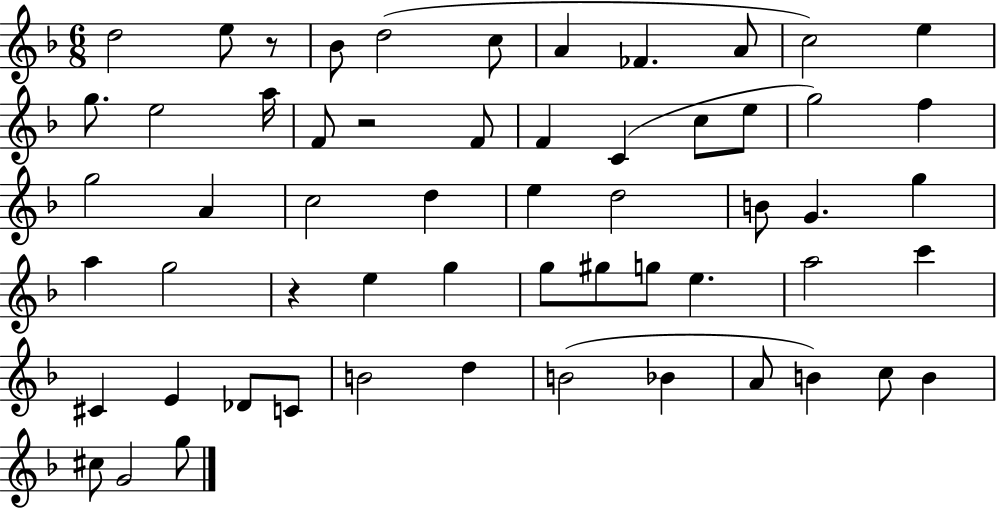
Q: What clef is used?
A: treble